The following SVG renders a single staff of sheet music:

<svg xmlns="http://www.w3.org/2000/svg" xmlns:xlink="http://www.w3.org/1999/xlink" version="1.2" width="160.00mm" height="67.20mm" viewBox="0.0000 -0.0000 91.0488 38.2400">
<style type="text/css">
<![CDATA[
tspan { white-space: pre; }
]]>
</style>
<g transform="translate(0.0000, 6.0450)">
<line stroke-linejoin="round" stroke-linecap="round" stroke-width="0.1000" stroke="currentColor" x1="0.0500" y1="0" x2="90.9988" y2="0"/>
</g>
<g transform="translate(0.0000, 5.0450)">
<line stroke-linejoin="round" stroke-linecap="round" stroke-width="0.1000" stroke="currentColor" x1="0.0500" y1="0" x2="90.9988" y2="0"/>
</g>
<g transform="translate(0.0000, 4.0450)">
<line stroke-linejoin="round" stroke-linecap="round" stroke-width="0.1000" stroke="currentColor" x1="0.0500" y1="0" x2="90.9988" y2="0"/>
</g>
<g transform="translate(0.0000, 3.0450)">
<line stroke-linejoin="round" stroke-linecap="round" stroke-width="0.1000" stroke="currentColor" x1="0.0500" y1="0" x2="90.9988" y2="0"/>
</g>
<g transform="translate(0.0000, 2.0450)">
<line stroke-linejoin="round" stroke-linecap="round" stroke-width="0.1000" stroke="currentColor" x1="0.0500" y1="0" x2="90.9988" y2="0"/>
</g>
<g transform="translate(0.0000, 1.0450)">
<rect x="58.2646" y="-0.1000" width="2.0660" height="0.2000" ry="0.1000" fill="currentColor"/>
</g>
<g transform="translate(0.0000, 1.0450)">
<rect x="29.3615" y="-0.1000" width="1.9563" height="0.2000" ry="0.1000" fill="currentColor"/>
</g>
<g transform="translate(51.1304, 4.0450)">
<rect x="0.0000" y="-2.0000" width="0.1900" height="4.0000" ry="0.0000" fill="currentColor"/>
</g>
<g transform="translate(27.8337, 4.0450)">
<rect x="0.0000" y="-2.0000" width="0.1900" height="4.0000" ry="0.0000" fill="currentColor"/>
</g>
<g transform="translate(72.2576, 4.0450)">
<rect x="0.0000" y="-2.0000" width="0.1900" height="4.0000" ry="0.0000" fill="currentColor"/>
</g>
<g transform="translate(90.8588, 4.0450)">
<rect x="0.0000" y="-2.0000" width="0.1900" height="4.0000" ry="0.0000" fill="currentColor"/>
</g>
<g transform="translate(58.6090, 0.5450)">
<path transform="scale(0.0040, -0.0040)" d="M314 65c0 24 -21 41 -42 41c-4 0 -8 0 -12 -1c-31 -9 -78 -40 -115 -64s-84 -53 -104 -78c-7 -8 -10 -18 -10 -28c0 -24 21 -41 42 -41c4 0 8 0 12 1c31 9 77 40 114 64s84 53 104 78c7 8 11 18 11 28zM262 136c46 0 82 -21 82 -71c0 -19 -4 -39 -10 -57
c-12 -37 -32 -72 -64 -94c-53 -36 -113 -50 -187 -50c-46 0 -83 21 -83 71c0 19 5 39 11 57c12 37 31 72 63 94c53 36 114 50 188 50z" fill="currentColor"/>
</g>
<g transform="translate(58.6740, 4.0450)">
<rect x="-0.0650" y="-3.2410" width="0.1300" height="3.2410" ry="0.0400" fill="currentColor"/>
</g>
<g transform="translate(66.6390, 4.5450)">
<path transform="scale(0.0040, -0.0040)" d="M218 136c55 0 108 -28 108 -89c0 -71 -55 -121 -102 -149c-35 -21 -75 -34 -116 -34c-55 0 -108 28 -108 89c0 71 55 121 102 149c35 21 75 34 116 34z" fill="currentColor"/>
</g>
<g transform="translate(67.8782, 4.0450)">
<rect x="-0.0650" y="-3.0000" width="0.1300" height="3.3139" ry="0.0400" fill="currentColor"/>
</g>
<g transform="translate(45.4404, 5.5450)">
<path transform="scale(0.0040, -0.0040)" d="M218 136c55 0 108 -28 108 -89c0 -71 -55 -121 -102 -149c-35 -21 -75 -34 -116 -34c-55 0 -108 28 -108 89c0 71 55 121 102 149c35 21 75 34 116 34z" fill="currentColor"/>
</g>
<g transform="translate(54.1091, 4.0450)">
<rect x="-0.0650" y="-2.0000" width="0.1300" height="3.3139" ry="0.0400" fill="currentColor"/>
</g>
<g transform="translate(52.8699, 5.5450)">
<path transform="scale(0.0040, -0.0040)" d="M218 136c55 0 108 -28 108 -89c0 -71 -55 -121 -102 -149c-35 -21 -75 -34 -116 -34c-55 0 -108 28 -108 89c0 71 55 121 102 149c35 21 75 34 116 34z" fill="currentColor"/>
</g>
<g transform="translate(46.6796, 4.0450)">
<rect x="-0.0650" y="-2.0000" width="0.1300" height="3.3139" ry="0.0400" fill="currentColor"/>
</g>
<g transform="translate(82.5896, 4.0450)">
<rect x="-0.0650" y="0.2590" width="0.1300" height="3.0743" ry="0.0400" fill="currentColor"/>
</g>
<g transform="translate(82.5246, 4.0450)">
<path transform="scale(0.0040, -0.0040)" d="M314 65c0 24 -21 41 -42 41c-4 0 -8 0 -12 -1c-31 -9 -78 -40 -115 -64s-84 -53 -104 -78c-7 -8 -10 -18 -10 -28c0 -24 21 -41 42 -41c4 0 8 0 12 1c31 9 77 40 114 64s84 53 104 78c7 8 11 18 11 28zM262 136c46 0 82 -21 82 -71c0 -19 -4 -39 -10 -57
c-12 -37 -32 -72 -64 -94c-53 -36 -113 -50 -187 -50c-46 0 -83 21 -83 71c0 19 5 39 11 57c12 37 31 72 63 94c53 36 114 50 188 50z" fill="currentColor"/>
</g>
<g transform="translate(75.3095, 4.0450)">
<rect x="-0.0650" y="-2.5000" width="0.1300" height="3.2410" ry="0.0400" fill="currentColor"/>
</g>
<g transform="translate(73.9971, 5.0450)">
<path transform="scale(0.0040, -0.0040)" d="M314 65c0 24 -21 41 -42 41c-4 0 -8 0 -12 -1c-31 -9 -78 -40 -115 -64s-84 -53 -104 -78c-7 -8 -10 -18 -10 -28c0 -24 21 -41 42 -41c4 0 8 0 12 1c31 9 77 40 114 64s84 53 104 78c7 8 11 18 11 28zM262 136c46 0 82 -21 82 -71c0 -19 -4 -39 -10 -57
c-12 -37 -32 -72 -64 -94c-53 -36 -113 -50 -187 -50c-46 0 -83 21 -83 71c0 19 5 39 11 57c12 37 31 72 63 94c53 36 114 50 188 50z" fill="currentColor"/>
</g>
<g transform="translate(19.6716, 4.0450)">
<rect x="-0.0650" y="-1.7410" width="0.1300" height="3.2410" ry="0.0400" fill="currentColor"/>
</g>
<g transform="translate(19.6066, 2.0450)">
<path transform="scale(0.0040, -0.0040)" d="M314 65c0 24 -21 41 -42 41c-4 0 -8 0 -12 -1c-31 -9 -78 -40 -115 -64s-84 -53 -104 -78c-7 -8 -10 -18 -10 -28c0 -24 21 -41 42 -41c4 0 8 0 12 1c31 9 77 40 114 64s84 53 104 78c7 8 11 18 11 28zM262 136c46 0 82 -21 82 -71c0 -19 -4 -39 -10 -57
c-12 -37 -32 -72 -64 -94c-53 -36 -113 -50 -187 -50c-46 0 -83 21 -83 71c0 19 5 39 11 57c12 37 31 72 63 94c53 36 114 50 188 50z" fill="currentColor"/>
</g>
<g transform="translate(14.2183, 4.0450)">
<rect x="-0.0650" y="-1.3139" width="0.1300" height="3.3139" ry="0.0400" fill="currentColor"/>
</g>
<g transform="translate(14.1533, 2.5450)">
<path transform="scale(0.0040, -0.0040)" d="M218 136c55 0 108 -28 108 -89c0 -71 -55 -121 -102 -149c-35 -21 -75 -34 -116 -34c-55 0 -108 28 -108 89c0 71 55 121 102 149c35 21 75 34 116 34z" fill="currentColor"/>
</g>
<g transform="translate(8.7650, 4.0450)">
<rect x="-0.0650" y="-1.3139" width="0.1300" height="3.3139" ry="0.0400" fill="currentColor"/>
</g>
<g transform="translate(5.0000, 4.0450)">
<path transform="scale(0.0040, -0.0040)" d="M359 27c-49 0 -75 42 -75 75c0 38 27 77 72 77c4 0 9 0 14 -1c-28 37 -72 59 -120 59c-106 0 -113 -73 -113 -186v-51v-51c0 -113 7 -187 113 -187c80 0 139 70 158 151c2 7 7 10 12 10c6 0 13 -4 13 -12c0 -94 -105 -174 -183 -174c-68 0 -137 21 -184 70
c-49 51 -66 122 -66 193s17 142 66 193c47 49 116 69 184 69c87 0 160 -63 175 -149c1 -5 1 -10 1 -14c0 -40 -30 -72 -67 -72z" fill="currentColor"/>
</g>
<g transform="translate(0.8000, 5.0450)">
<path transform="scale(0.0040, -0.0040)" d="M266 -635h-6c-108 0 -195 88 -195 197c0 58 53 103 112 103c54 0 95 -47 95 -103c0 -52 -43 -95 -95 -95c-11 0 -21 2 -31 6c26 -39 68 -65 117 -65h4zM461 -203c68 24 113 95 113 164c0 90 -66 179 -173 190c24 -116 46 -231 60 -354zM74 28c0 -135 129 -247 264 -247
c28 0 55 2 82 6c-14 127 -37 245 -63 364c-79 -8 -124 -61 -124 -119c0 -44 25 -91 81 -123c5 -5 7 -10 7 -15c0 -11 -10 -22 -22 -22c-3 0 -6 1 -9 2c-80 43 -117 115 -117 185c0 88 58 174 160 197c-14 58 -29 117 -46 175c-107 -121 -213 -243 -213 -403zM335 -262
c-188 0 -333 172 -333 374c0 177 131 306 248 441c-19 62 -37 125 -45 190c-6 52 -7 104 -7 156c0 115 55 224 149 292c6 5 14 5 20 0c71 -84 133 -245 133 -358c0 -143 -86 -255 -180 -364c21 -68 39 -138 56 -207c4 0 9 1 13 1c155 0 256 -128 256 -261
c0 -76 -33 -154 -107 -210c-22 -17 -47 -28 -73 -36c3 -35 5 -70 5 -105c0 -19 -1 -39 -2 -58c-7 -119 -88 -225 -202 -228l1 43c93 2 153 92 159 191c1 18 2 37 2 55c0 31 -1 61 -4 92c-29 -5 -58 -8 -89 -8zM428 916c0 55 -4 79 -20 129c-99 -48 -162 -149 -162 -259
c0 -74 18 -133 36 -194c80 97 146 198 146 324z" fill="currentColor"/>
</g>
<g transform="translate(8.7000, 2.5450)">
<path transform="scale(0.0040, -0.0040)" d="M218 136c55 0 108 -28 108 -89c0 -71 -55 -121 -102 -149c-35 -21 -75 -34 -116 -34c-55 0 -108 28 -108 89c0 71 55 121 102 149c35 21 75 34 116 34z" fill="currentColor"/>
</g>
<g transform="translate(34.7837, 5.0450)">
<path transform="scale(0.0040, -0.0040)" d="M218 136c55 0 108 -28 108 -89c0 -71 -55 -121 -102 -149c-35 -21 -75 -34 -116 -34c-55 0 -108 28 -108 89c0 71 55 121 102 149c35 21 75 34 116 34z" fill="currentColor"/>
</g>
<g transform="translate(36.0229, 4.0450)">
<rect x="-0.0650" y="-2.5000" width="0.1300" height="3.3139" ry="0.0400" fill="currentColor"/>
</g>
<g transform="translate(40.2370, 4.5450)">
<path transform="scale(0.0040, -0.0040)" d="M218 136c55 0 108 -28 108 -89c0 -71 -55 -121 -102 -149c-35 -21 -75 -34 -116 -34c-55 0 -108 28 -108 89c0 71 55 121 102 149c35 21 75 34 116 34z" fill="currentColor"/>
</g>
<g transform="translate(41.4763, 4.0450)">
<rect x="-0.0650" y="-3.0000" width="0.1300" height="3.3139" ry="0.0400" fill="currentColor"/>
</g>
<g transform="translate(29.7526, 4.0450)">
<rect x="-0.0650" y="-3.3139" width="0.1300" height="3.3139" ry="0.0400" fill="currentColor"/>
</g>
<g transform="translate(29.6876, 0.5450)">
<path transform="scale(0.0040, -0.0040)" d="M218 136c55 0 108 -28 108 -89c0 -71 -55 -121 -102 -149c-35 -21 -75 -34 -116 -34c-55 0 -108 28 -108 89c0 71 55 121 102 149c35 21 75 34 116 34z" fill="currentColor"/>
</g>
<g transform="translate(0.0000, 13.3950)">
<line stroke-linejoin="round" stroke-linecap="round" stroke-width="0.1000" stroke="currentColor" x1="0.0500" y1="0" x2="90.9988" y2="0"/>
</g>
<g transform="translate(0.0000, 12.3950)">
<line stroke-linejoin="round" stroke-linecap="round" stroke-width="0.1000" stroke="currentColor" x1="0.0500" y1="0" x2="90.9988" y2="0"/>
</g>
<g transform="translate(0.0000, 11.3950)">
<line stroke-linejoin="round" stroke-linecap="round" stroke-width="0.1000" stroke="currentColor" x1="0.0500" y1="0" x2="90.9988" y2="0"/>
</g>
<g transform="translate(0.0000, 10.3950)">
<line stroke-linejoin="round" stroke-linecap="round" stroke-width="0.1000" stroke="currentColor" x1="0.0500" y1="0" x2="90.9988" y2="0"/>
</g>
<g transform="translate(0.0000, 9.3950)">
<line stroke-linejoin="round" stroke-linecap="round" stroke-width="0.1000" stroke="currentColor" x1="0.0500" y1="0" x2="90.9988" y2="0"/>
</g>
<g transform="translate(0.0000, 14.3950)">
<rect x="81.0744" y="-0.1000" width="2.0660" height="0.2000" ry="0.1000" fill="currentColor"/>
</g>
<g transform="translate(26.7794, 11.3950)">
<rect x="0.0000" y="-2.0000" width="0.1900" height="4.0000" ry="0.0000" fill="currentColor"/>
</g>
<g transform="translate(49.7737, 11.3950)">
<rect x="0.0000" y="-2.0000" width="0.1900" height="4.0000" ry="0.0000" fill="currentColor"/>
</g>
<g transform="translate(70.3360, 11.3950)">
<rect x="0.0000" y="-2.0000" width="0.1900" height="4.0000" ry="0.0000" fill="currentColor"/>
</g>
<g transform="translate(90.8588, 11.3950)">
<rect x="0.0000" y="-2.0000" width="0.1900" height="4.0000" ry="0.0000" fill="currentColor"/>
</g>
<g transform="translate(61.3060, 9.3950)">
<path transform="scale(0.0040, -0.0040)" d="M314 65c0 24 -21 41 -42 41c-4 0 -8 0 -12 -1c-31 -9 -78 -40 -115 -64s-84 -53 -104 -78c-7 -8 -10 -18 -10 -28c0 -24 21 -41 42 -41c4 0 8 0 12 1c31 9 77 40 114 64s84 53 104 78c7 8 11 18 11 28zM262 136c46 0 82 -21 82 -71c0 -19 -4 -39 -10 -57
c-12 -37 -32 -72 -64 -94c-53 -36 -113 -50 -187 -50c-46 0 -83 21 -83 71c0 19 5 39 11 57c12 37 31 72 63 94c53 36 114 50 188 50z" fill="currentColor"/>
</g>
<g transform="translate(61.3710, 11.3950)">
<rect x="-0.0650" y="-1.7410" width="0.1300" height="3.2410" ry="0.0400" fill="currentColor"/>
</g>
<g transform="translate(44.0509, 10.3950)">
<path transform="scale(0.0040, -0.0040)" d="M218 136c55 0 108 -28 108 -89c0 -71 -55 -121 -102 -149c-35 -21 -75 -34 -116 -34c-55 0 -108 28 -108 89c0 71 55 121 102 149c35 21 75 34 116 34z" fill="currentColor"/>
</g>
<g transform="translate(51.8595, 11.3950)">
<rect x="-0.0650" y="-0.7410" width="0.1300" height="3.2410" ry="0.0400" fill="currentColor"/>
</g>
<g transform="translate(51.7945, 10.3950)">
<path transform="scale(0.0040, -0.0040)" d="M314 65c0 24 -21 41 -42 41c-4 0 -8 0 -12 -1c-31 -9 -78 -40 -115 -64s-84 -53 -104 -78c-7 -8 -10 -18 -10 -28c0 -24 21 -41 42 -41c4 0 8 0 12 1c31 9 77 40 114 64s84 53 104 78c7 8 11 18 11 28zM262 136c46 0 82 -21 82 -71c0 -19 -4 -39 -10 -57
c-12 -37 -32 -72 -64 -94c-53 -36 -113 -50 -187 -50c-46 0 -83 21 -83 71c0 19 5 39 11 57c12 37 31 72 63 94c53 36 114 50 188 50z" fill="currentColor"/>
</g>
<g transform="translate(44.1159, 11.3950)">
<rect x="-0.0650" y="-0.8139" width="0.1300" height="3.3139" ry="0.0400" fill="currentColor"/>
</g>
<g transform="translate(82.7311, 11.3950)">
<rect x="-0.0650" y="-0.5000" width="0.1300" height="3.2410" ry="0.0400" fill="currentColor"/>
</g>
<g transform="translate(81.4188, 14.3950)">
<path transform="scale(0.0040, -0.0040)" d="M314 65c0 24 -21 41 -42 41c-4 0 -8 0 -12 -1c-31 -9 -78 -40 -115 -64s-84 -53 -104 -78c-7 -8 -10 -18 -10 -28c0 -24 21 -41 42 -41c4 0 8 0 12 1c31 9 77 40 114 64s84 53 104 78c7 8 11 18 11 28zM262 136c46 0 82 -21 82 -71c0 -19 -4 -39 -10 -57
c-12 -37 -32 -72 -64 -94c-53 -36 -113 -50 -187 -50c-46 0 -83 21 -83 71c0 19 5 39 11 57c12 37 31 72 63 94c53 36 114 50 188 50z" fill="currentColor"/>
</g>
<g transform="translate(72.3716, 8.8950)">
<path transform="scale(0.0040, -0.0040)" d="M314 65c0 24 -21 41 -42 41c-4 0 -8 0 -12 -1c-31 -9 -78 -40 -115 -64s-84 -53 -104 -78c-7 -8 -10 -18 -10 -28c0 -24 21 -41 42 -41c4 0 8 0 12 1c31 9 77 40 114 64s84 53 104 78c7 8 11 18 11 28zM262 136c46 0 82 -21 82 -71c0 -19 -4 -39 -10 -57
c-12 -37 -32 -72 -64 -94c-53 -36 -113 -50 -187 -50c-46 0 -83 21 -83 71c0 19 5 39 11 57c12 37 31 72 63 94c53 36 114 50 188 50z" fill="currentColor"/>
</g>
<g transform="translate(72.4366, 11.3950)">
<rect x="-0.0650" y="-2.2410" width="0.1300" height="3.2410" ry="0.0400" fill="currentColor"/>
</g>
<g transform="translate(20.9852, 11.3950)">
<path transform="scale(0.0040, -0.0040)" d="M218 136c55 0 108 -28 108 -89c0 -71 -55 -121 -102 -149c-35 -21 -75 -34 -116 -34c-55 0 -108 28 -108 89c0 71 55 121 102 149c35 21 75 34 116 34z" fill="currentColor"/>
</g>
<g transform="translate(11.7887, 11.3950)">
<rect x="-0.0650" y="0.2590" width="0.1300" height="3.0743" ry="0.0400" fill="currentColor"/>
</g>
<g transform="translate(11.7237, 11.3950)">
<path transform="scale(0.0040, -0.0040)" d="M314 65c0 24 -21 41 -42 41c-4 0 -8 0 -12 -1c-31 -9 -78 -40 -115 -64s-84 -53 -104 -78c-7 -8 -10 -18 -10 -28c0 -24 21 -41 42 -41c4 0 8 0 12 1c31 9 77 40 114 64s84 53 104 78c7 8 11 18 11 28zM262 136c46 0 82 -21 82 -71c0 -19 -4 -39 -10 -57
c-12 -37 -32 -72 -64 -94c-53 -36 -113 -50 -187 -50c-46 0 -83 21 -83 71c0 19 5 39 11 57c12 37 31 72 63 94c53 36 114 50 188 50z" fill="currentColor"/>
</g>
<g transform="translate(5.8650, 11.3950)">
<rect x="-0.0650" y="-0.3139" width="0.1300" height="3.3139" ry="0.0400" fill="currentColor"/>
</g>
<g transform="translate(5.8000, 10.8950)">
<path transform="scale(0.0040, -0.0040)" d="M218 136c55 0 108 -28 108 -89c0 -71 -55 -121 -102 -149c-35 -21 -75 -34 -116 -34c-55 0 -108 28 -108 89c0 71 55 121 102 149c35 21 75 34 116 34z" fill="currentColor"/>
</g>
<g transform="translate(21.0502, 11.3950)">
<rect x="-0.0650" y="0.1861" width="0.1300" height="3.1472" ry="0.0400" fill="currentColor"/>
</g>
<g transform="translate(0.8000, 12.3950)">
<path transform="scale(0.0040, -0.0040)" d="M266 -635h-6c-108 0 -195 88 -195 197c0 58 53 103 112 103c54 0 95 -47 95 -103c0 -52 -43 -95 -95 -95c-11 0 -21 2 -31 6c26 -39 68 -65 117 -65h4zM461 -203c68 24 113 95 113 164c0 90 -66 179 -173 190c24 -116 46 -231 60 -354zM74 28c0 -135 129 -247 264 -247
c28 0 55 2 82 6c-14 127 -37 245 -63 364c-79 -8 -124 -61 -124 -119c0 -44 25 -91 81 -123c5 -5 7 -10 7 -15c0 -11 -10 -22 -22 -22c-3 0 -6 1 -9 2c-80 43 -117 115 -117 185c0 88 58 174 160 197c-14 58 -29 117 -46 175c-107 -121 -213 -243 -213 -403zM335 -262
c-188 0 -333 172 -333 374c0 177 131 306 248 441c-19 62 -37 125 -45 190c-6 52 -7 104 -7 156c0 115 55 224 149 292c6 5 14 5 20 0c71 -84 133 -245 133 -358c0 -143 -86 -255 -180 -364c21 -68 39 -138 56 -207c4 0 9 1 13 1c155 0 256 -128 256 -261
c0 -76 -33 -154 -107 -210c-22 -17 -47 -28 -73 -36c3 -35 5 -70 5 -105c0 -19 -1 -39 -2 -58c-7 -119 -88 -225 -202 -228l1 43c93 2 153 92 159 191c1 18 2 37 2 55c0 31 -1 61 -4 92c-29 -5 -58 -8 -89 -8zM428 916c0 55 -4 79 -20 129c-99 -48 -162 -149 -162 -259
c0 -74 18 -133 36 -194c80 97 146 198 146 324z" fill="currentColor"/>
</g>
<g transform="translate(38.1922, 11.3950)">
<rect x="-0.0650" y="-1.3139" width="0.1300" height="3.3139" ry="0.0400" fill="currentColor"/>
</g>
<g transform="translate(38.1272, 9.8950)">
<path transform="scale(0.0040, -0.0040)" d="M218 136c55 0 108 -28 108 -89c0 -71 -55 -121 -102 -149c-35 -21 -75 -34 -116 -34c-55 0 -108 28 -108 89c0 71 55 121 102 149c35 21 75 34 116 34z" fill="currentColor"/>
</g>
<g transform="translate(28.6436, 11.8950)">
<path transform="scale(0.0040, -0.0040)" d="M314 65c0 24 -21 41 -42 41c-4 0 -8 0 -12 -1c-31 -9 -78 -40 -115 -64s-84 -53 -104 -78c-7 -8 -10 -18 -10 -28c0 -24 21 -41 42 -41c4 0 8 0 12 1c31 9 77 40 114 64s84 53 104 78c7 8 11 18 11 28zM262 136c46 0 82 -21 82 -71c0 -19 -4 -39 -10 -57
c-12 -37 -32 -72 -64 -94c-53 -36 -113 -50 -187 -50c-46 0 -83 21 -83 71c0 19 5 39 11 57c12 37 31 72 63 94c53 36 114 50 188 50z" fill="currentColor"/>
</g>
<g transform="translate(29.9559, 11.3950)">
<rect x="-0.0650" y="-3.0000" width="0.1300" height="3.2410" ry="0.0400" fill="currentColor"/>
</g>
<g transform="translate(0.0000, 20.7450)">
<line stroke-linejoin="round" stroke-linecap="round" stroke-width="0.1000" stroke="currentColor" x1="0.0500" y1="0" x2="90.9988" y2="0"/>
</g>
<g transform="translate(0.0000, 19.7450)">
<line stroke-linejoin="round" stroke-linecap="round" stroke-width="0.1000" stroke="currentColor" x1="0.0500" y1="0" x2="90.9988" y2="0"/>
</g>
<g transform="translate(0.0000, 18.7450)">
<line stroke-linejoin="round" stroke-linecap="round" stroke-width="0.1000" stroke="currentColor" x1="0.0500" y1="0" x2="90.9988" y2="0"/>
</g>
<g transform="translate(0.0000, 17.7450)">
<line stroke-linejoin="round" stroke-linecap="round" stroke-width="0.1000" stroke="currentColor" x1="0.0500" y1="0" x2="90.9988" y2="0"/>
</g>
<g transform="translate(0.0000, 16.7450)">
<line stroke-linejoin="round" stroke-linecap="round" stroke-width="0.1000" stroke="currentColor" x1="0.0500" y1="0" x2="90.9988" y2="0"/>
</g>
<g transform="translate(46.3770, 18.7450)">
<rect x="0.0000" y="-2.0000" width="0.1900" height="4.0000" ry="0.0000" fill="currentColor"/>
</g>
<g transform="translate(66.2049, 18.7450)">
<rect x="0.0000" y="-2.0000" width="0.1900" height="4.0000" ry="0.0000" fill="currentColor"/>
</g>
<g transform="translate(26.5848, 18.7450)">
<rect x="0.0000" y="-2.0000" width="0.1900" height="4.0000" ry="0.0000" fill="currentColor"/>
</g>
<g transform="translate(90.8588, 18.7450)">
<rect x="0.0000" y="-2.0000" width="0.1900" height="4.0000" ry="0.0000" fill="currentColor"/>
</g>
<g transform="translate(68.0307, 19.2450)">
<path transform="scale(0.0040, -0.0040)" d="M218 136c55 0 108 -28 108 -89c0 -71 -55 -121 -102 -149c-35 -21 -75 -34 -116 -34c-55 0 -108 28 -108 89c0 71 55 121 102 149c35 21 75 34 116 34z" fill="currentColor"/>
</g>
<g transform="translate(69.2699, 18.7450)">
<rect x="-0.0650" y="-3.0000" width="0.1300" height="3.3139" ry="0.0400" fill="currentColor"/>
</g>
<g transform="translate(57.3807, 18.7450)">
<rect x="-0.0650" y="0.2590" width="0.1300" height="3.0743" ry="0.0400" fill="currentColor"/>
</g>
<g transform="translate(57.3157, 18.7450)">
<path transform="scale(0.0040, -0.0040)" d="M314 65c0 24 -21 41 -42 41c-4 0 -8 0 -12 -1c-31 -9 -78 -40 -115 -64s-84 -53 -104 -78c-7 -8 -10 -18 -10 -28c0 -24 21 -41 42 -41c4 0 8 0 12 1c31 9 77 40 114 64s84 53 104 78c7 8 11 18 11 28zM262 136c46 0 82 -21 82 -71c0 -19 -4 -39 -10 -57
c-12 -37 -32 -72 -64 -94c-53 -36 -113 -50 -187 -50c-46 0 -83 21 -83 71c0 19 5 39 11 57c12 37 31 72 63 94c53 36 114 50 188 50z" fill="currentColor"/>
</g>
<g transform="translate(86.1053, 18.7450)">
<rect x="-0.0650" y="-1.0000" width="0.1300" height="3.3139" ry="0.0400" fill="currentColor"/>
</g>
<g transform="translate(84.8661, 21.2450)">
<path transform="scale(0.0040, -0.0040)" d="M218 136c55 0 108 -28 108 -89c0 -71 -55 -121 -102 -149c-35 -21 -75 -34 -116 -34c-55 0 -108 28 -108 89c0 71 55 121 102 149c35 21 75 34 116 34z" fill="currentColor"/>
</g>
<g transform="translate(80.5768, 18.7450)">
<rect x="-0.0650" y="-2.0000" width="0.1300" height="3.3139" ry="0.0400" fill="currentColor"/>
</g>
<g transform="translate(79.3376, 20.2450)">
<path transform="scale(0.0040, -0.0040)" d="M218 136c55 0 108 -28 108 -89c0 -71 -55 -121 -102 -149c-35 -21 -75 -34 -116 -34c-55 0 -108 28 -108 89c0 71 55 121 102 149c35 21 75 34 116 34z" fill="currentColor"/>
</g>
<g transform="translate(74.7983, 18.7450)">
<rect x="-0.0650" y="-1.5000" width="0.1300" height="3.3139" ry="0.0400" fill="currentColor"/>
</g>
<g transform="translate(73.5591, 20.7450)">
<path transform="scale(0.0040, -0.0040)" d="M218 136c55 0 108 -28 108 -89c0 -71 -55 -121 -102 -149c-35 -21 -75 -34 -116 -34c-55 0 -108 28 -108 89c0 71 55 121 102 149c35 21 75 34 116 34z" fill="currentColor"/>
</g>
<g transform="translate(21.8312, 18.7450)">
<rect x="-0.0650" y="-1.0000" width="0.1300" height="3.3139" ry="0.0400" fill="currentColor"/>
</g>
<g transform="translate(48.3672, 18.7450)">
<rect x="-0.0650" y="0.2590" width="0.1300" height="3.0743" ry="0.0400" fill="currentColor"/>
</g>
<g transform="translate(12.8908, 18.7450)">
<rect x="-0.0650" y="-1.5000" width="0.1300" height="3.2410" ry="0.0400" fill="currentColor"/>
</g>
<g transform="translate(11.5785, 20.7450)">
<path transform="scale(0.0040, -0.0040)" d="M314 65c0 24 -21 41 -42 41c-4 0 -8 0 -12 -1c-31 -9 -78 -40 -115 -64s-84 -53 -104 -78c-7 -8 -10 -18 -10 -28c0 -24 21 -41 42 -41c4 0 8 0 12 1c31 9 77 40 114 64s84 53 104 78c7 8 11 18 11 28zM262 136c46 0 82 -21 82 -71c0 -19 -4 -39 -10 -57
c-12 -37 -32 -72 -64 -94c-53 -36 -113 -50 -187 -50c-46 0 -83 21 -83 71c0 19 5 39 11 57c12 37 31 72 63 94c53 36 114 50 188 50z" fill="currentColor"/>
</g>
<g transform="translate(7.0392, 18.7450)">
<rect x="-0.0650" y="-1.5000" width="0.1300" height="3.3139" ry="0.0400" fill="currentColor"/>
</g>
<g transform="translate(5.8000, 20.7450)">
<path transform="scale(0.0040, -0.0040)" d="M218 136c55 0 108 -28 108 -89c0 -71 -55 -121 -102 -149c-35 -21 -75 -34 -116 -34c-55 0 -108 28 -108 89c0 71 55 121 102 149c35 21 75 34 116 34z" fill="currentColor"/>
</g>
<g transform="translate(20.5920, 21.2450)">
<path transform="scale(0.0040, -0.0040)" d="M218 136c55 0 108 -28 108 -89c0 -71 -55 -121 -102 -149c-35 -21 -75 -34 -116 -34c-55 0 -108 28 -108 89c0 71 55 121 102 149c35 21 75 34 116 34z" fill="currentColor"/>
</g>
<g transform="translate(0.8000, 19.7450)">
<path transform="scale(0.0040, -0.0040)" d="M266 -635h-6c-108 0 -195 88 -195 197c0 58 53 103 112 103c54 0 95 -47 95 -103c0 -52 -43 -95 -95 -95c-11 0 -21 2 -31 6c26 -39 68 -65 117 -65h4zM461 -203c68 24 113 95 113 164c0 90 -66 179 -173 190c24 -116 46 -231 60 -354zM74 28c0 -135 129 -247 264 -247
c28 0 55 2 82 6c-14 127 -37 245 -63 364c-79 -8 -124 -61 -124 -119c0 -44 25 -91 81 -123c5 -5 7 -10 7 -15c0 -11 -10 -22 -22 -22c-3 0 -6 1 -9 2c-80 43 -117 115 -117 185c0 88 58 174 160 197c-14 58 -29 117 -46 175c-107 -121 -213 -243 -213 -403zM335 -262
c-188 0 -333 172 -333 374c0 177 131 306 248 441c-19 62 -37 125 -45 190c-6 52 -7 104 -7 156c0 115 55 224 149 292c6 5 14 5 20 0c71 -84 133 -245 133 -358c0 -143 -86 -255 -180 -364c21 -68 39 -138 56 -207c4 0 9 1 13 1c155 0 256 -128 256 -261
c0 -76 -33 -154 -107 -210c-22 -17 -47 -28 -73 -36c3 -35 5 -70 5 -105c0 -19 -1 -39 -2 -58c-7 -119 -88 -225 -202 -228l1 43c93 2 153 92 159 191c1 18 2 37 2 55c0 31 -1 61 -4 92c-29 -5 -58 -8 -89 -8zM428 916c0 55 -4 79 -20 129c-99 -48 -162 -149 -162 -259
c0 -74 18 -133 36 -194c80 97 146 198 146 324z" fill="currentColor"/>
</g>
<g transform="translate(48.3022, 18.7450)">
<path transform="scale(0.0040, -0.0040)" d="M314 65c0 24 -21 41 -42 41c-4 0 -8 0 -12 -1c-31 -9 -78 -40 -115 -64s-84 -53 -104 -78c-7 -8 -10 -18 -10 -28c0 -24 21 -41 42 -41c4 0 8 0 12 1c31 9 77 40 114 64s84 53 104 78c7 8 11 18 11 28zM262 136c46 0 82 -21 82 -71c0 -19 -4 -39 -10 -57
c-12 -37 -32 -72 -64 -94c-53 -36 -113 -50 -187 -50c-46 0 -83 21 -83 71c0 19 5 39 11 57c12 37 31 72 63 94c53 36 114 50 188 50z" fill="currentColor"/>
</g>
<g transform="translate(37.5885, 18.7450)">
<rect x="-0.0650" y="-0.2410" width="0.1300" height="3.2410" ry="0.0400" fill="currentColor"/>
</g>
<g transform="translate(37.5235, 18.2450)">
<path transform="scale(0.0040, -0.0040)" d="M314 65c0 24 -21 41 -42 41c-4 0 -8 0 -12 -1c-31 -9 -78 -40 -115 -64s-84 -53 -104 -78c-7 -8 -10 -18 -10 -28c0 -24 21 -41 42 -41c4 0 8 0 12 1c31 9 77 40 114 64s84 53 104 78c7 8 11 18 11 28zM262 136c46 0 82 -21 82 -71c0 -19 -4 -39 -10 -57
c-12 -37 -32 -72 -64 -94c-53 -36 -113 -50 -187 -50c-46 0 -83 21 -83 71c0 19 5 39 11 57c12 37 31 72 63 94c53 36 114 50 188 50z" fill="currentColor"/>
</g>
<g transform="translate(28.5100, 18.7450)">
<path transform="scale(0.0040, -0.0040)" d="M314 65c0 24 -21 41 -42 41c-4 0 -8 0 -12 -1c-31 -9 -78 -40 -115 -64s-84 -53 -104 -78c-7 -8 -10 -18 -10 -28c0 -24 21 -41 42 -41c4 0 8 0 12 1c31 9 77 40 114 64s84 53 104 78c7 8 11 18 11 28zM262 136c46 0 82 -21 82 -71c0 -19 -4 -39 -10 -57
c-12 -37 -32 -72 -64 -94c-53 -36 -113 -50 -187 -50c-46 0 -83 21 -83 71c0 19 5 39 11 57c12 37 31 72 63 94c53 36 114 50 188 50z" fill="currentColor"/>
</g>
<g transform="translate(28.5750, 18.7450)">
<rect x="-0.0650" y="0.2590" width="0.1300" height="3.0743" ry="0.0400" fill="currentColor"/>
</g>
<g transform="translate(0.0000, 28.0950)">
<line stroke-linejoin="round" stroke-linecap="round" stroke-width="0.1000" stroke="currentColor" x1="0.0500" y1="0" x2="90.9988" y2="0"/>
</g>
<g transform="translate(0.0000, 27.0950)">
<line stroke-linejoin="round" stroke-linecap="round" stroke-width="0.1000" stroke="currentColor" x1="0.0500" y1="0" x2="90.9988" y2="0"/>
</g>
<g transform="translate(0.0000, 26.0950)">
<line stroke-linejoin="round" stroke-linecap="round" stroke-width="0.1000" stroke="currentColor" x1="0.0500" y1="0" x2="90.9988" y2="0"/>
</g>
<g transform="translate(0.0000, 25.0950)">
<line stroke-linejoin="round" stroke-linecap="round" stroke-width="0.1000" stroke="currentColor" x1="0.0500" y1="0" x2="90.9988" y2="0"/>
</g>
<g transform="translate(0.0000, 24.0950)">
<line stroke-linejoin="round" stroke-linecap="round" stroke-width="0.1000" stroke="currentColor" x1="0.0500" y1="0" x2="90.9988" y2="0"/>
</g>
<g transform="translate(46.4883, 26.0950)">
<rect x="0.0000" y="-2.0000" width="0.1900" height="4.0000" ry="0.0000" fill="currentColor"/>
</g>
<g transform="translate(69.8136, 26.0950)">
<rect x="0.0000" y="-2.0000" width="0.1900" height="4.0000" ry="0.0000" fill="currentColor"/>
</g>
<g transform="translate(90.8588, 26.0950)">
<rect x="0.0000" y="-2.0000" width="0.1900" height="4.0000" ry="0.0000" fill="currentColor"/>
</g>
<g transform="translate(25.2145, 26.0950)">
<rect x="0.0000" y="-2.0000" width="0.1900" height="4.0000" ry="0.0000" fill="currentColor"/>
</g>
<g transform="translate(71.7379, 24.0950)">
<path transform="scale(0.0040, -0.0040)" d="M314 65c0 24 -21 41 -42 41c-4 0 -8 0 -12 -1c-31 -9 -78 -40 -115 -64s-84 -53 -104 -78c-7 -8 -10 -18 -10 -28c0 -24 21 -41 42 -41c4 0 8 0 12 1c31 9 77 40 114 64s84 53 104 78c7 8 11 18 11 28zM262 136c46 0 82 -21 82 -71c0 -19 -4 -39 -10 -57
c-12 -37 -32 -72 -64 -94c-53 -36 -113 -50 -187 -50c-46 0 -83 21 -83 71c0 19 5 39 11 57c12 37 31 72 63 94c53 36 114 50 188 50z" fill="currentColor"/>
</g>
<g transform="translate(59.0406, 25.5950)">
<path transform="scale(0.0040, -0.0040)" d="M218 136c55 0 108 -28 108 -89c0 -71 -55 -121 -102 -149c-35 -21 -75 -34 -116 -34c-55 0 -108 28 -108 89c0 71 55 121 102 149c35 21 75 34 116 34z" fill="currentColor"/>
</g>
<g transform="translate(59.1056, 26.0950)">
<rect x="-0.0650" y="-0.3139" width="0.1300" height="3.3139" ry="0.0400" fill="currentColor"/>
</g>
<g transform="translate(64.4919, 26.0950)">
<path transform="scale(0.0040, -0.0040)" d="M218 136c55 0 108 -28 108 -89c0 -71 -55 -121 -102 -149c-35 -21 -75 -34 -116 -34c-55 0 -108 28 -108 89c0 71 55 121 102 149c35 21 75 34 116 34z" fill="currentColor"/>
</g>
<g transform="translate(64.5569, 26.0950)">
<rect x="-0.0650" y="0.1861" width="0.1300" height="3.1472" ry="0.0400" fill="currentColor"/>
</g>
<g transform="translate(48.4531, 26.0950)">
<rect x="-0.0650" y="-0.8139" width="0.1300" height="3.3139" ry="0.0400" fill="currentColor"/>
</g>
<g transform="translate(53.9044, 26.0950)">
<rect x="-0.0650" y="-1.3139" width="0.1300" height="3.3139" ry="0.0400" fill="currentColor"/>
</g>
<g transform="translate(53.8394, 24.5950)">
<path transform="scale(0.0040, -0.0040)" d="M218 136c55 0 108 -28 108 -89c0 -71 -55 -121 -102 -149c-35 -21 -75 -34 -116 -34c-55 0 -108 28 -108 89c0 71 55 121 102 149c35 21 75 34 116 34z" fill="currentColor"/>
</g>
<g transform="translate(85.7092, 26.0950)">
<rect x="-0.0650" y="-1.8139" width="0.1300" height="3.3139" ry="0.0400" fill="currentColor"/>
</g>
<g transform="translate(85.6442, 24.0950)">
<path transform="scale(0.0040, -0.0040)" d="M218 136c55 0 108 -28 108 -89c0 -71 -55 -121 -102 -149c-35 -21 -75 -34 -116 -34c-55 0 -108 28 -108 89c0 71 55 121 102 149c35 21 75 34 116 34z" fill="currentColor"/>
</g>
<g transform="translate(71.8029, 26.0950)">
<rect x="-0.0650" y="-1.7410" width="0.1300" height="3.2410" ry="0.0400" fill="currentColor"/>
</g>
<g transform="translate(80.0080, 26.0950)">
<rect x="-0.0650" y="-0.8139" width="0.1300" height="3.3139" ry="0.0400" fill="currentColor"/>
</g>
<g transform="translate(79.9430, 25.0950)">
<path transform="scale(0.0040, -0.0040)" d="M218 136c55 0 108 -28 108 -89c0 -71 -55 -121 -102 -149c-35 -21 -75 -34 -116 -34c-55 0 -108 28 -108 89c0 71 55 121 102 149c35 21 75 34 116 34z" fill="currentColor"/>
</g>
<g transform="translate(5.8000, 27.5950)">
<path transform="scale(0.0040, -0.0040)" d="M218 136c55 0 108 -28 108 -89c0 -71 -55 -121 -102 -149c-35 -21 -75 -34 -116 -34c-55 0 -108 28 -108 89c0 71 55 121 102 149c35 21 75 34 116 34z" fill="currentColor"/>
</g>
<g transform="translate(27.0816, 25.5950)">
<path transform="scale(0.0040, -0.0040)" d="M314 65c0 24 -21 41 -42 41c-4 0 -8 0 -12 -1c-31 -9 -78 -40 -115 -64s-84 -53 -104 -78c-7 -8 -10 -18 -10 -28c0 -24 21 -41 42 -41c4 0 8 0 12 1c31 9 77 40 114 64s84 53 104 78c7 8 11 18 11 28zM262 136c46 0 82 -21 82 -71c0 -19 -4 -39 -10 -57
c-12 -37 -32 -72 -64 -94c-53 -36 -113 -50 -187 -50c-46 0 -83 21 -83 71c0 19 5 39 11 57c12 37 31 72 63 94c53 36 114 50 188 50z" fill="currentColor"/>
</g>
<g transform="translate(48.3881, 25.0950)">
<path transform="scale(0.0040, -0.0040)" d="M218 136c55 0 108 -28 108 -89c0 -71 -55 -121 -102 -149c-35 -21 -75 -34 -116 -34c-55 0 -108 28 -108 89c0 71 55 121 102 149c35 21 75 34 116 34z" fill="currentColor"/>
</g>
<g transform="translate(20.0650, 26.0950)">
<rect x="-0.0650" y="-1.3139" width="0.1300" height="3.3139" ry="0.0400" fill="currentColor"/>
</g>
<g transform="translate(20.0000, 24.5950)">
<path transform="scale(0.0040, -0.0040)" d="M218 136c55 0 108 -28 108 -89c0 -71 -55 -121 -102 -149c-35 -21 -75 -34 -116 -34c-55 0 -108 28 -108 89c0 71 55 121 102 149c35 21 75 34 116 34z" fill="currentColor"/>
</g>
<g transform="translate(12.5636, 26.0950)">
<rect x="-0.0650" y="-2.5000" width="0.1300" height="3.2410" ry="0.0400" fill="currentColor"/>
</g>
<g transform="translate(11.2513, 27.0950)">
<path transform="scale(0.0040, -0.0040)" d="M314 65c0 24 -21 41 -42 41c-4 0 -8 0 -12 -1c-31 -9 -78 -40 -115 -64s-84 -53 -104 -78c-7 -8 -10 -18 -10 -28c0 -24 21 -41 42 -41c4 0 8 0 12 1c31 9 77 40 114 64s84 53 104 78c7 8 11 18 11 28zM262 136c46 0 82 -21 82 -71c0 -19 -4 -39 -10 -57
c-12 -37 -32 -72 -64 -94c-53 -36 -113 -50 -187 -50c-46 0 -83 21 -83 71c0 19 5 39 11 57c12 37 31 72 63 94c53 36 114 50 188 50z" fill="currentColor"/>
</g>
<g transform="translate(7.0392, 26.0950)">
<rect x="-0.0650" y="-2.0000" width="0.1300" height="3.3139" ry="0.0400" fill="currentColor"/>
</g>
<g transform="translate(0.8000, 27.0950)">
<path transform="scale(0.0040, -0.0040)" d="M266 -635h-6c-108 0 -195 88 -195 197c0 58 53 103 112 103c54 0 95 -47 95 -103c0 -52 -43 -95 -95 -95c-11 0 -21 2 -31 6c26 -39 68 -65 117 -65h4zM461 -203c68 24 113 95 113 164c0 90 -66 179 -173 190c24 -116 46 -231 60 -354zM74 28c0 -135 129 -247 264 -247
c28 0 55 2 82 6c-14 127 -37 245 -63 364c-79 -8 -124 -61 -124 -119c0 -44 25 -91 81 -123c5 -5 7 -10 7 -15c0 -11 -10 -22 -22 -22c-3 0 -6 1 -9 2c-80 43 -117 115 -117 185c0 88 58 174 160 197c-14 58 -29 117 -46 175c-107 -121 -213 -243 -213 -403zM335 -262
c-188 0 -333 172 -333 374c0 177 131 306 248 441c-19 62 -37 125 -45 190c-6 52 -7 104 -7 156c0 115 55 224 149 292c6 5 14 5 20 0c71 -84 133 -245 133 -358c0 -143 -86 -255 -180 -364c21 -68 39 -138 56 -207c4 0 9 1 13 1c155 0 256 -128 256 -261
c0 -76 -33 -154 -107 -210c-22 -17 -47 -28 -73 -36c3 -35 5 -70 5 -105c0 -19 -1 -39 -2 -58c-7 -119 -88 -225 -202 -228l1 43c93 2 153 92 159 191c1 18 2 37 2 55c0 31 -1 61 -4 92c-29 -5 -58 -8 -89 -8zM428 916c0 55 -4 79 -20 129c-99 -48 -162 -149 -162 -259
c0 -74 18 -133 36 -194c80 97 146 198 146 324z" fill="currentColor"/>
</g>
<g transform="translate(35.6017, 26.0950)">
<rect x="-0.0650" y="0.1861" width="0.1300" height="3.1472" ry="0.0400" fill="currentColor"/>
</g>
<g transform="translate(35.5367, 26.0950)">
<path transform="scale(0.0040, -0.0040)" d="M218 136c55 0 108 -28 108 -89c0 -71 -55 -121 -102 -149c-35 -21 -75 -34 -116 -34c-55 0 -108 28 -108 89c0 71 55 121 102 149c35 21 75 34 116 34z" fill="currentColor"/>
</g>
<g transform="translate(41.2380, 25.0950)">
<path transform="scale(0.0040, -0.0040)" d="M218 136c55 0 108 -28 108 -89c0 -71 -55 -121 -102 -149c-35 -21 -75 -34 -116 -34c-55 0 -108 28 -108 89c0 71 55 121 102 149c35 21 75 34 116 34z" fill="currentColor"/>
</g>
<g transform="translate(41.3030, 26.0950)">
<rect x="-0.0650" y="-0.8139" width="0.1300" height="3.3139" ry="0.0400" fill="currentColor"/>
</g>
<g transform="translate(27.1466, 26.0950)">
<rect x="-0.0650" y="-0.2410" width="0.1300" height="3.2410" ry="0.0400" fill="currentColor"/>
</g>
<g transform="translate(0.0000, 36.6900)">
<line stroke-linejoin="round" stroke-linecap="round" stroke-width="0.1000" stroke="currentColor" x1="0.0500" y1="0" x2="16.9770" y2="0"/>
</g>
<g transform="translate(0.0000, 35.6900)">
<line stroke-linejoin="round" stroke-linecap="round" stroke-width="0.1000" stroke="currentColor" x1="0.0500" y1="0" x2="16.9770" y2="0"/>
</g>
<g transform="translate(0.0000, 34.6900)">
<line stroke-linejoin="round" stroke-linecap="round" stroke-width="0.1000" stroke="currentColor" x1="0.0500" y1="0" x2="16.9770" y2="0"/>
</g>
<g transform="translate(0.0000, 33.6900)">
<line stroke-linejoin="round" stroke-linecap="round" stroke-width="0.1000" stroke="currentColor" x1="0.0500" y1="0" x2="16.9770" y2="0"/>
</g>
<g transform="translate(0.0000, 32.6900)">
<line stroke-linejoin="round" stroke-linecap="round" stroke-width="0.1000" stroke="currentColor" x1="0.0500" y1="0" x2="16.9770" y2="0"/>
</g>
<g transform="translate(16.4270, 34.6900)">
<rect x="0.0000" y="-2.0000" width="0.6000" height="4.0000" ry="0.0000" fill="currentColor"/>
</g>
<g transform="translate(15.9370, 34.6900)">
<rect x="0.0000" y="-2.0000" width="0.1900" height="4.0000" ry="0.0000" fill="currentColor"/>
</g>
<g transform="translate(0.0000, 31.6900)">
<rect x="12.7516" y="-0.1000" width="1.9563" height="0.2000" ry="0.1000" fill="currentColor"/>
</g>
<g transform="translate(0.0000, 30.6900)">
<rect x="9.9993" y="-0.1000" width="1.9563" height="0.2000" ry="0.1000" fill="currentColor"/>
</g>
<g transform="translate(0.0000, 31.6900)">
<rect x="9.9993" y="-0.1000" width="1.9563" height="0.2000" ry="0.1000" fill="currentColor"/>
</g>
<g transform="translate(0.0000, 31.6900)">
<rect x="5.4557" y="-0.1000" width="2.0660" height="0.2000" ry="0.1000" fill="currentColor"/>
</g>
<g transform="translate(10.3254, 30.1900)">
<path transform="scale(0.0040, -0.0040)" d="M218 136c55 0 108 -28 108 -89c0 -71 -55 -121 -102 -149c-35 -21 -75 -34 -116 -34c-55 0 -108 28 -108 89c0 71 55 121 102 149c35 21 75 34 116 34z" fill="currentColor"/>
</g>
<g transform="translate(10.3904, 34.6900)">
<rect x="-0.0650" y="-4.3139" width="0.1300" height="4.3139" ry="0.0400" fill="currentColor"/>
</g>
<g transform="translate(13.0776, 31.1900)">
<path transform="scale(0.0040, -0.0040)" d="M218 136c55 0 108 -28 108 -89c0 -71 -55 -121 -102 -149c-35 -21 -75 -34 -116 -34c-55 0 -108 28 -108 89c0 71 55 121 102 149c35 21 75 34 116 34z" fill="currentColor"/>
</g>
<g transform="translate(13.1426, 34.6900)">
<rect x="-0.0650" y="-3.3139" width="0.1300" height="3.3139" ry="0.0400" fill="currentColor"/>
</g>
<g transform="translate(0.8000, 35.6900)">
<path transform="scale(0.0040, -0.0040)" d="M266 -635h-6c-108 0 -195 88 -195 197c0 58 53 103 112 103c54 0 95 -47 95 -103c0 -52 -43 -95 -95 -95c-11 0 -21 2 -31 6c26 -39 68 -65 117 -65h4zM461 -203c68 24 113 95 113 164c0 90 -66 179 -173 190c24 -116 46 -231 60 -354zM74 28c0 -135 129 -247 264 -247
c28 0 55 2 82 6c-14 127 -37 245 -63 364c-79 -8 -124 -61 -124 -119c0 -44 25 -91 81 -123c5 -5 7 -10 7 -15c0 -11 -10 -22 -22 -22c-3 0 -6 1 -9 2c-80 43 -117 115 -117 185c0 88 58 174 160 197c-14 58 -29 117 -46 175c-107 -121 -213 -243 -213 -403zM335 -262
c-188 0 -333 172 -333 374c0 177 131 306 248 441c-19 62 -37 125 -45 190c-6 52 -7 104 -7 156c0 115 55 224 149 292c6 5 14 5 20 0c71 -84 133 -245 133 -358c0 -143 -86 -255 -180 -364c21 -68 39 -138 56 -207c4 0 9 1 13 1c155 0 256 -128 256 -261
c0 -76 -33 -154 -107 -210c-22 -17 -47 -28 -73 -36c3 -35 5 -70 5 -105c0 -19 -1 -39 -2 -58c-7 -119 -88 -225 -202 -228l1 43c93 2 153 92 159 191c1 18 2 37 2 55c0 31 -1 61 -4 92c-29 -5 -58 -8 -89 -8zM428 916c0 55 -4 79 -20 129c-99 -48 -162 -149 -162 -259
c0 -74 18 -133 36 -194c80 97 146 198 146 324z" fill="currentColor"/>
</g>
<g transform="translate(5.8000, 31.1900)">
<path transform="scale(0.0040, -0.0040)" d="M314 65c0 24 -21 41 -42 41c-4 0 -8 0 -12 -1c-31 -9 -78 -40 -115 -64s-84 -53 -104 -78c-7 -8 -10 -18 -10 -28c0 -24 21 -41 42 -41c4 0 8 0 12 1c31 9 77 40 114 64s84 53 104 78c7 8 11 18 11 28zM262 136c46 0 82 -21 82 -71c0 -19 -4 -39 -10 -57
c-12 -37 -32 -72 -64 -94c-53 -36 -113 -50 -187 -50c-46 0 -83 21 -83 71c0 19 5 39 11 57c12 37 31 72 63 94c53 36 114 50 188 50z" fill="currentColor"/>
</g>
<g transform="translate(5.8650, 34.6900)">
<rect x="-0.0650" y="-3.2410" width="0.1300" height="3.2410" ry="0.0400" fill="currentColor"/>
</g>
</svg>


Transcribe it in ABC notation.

X:1
T:
M:C
L:1/8
K:C
e2 e2 f4 | b2 G2 A2 F2 | F2 b4 A2 | G4 B4 |
c2 B4 B2 | A4 e2 d2 | d4 f4 | g4 C4 |
E2 E4 D2 | B4 c4 | B4 B4 | A2 E2 F2 D2 |
F2 G4 e2 | c4 B2 d2 | d2 e2 c2 B2 | f4 d2 f2 |
b4 d'2 b2 |]